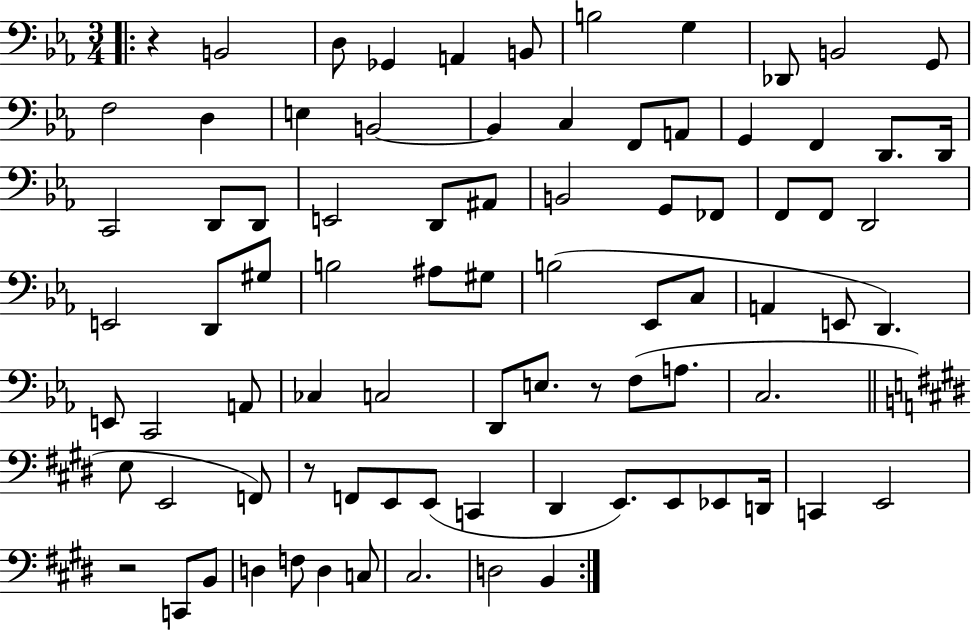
{
  \clef bass
  \numericTimeSignature
  \time 3/4
  \key ees \major
  \repeat volta 2 { \bar ".|:" r4 b,2 | d8 ges,4 a,4 b,8 | b2 g4 | des,8 b,2 g,8 | \break f2 d4 | e4 b,2~ | b,4 c4 f,8 a,8 | g,4 f,4 d,8. d,16 | \break c,2 d,8 d,8 | e,2 d,8 ais,8 | b,2 g,8 fes,8 | f,8 f,8 d,2 | \break e,2 d,8 gis8 | b2 ais8 gis8 | b2( ees,8 c8 | a,4 e,8 d,4.) | \break e,8 c,2 a,8 | ces4 c2 | d,8 e8. r8 f8( a8. | c2. | \break \bar "||" \break \key e \major e8 e,2 f,8) | r8 f,8 e,8 e,8( c,4 | dis,4 e,8.) e,8 ees,8 d,16 | c,4 e,2 | \break r2 c,8 b,8 | d4 f8 d4 c8 | cis2. | d2 b,4 | \break }
}